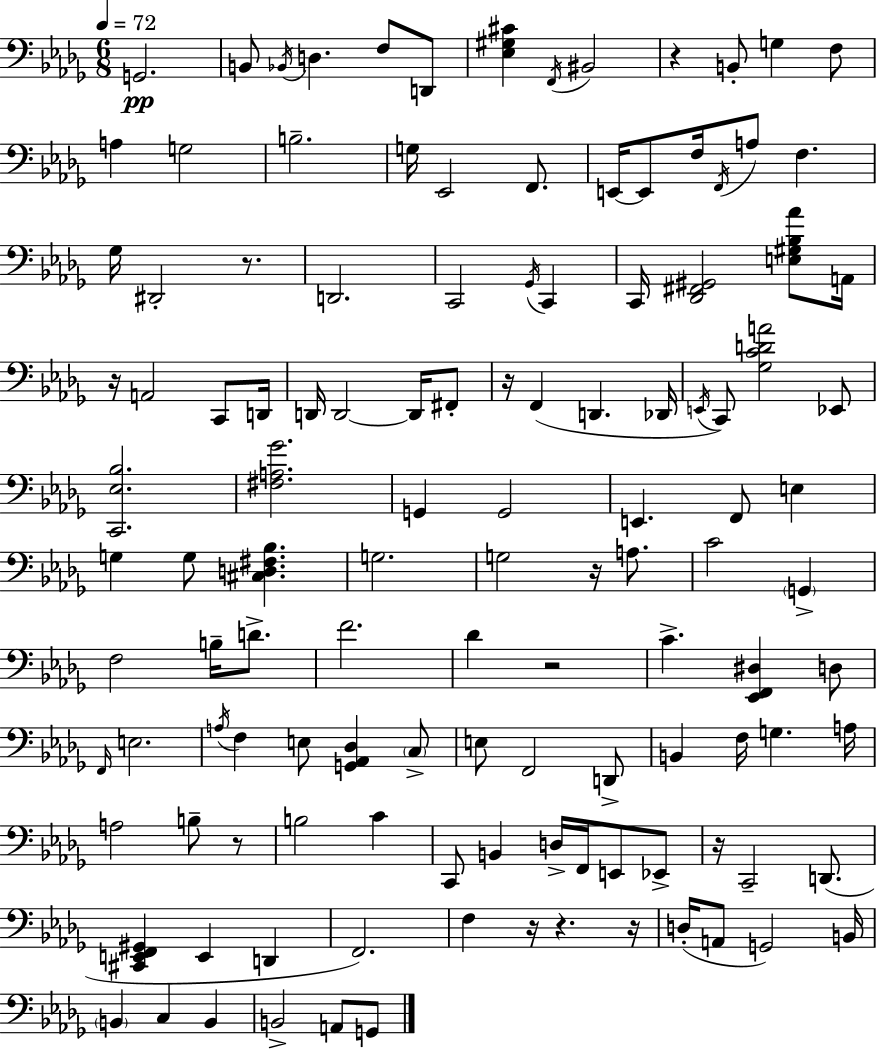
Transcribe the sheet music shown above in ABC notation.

X:1
T:
M:6/8
L:1/8
Q:1/4=72
K:Bbm clef=bass
!pp!=G,,6 | =B,, {/_B,,/2} =D,3 F, =D,, | [E,^G,^C]2 {/F,,/2} ^B,,4 | z2 .=B,, =G,2 F, |
=A,2 =G,4 | !tenuto!=B,6 | =G,/2 E,,4 F,,3/2 | =E,,/2- =E,, F,/2 {/F,,/2} =A, F,3 |
G,/2 .^D,,4 z3/2 | =D,,6 | C,,4 {/G,,/2} C,,2 | C,,/2 [D,,^F,,^G,,]4 [=E,^G,B,A] =A,,/2 |
z/2 =A,,4 C,, =D,,/2 | =D,,/2 =D,,4- =D,,/2 .^F,, | z/2 (F,,2 =D,,3 _D,,/2 | {/=E,,/2} C,,) [G,C=D=A]4 _E,, |
[C,,E,B,]6 | [^F,=A,G]6 | =G,,2 =G,,4 | =E,,3 F,, =E,2 |
=G,2 =G, [^C,=D,^F,B,]3 | =G,6 | =G,4 z/2 =A,3/2 | C4 !accent!=G,,2 |
F,4 !tenuto!=B,/2 !accent!=D3/2 | F6 | D2 z4 | !accent!C3 [E,,F,,^D,]2 =D, |
{F,,/2} =E,6 | {/=A,/2} F,2 =E, [=G,,_A,,D,]2 !accent!C, | =E, F,,4 !accent!=D,, | =B,,2 F,/2 =G,3 =A,/2 |
=A,4 !tenuto!=B, z | =B,4 C2 | C,, =B,,2 !accent!=D,/2 F,,/2 =E,, !accent!_E,, | z/2 !tenuto!C,,4 (=D,,3/2 |
[^C,,=E,,F,,^G,,]2 =E,,2 =D,,2 | F,,6) | F,2 z/2 z3 z/2 | (.=D,/2 =A,, =G,,4) =B,,/2 |
=B,,2 C,2 =B,,2 | !accent!=B,,4 =A,, =G,, |]